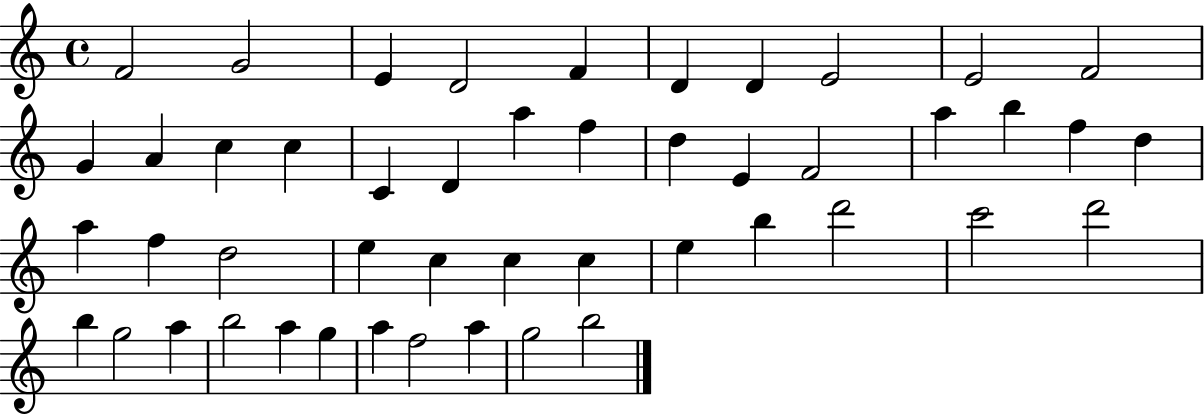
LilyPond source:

{
  \clef treble
  \time 4/4
  \defaultTimeSignature
  \key c \major
  f'2 g'2 | e'4 d'2 f'4 | d'4 d'4 e'2 | e'2 f'2 | \break g'4 a'4 c''4 c''4 | c'4 d'4 a''4 f''4 | d''4 e'4 f'2 | a''4 b''4 f''4 d''4 | \break a''4 f''4 d''2 | e''4 c''4 c''4 c''4 | e''4 b''4 d'''2 | c'''2 d'''2 | \break b''4 g''2 a''4 | b''2 a''4 g''4 | a''4 f''2 a''4 | g''2 b''2 | \break \bar "|."
}